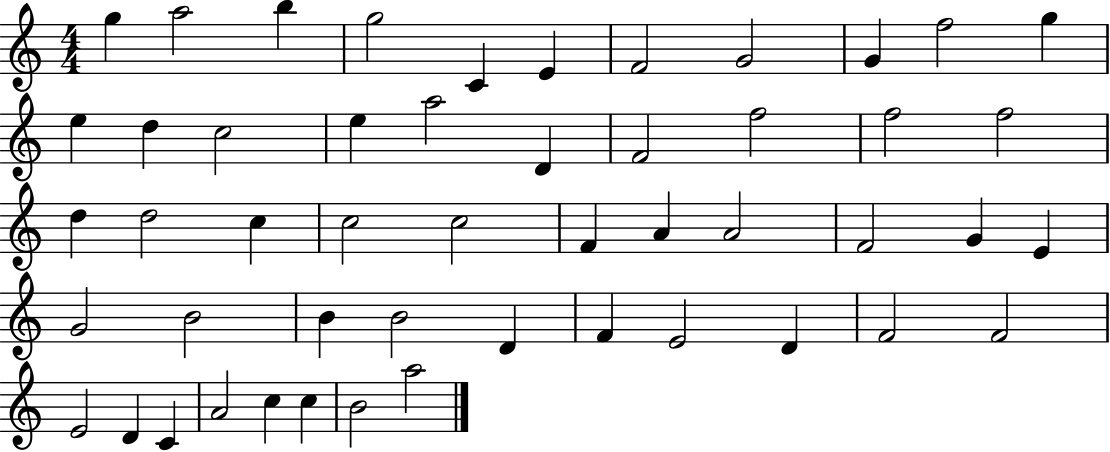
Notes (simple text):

G5/q A5/h B5/q G5/h C4/q E4/q F4/h G4/h G4/q F5/h G5/q E5/q D5/q C5/h E5/q A5/h D4/q F4/h F5/h F5/h F5/h D5/q D5/h C5/q C5/h C5/h F4/q A4/q A4/h F4/h G4/q E4/q G4/h B4/h B4/q B4/h D4/q F4/q E4/h D4/q F4/h F4/h E4/h D4/q C4/q A4/h C5/q C5/q B4/h A5/h